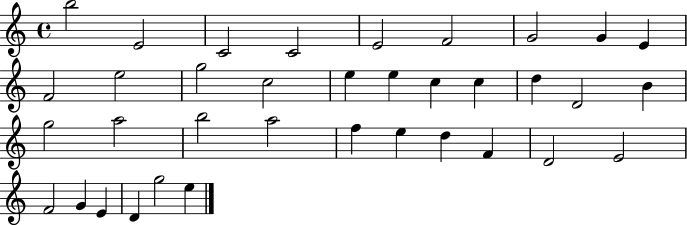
B5/h E4/h C4/h C4/h E4/h F4/h G4/h G4/q E4/q F4/h E5/h G5/h C5/h E5/q E5/q C5/q C5/q D5/q D4/h B4/q G5/h A5/h B5/h A5/h F5/q E5/q D5/q F4/q D4/h E4/h F4/h G4/q E4/q D4/q G5/h E5/q